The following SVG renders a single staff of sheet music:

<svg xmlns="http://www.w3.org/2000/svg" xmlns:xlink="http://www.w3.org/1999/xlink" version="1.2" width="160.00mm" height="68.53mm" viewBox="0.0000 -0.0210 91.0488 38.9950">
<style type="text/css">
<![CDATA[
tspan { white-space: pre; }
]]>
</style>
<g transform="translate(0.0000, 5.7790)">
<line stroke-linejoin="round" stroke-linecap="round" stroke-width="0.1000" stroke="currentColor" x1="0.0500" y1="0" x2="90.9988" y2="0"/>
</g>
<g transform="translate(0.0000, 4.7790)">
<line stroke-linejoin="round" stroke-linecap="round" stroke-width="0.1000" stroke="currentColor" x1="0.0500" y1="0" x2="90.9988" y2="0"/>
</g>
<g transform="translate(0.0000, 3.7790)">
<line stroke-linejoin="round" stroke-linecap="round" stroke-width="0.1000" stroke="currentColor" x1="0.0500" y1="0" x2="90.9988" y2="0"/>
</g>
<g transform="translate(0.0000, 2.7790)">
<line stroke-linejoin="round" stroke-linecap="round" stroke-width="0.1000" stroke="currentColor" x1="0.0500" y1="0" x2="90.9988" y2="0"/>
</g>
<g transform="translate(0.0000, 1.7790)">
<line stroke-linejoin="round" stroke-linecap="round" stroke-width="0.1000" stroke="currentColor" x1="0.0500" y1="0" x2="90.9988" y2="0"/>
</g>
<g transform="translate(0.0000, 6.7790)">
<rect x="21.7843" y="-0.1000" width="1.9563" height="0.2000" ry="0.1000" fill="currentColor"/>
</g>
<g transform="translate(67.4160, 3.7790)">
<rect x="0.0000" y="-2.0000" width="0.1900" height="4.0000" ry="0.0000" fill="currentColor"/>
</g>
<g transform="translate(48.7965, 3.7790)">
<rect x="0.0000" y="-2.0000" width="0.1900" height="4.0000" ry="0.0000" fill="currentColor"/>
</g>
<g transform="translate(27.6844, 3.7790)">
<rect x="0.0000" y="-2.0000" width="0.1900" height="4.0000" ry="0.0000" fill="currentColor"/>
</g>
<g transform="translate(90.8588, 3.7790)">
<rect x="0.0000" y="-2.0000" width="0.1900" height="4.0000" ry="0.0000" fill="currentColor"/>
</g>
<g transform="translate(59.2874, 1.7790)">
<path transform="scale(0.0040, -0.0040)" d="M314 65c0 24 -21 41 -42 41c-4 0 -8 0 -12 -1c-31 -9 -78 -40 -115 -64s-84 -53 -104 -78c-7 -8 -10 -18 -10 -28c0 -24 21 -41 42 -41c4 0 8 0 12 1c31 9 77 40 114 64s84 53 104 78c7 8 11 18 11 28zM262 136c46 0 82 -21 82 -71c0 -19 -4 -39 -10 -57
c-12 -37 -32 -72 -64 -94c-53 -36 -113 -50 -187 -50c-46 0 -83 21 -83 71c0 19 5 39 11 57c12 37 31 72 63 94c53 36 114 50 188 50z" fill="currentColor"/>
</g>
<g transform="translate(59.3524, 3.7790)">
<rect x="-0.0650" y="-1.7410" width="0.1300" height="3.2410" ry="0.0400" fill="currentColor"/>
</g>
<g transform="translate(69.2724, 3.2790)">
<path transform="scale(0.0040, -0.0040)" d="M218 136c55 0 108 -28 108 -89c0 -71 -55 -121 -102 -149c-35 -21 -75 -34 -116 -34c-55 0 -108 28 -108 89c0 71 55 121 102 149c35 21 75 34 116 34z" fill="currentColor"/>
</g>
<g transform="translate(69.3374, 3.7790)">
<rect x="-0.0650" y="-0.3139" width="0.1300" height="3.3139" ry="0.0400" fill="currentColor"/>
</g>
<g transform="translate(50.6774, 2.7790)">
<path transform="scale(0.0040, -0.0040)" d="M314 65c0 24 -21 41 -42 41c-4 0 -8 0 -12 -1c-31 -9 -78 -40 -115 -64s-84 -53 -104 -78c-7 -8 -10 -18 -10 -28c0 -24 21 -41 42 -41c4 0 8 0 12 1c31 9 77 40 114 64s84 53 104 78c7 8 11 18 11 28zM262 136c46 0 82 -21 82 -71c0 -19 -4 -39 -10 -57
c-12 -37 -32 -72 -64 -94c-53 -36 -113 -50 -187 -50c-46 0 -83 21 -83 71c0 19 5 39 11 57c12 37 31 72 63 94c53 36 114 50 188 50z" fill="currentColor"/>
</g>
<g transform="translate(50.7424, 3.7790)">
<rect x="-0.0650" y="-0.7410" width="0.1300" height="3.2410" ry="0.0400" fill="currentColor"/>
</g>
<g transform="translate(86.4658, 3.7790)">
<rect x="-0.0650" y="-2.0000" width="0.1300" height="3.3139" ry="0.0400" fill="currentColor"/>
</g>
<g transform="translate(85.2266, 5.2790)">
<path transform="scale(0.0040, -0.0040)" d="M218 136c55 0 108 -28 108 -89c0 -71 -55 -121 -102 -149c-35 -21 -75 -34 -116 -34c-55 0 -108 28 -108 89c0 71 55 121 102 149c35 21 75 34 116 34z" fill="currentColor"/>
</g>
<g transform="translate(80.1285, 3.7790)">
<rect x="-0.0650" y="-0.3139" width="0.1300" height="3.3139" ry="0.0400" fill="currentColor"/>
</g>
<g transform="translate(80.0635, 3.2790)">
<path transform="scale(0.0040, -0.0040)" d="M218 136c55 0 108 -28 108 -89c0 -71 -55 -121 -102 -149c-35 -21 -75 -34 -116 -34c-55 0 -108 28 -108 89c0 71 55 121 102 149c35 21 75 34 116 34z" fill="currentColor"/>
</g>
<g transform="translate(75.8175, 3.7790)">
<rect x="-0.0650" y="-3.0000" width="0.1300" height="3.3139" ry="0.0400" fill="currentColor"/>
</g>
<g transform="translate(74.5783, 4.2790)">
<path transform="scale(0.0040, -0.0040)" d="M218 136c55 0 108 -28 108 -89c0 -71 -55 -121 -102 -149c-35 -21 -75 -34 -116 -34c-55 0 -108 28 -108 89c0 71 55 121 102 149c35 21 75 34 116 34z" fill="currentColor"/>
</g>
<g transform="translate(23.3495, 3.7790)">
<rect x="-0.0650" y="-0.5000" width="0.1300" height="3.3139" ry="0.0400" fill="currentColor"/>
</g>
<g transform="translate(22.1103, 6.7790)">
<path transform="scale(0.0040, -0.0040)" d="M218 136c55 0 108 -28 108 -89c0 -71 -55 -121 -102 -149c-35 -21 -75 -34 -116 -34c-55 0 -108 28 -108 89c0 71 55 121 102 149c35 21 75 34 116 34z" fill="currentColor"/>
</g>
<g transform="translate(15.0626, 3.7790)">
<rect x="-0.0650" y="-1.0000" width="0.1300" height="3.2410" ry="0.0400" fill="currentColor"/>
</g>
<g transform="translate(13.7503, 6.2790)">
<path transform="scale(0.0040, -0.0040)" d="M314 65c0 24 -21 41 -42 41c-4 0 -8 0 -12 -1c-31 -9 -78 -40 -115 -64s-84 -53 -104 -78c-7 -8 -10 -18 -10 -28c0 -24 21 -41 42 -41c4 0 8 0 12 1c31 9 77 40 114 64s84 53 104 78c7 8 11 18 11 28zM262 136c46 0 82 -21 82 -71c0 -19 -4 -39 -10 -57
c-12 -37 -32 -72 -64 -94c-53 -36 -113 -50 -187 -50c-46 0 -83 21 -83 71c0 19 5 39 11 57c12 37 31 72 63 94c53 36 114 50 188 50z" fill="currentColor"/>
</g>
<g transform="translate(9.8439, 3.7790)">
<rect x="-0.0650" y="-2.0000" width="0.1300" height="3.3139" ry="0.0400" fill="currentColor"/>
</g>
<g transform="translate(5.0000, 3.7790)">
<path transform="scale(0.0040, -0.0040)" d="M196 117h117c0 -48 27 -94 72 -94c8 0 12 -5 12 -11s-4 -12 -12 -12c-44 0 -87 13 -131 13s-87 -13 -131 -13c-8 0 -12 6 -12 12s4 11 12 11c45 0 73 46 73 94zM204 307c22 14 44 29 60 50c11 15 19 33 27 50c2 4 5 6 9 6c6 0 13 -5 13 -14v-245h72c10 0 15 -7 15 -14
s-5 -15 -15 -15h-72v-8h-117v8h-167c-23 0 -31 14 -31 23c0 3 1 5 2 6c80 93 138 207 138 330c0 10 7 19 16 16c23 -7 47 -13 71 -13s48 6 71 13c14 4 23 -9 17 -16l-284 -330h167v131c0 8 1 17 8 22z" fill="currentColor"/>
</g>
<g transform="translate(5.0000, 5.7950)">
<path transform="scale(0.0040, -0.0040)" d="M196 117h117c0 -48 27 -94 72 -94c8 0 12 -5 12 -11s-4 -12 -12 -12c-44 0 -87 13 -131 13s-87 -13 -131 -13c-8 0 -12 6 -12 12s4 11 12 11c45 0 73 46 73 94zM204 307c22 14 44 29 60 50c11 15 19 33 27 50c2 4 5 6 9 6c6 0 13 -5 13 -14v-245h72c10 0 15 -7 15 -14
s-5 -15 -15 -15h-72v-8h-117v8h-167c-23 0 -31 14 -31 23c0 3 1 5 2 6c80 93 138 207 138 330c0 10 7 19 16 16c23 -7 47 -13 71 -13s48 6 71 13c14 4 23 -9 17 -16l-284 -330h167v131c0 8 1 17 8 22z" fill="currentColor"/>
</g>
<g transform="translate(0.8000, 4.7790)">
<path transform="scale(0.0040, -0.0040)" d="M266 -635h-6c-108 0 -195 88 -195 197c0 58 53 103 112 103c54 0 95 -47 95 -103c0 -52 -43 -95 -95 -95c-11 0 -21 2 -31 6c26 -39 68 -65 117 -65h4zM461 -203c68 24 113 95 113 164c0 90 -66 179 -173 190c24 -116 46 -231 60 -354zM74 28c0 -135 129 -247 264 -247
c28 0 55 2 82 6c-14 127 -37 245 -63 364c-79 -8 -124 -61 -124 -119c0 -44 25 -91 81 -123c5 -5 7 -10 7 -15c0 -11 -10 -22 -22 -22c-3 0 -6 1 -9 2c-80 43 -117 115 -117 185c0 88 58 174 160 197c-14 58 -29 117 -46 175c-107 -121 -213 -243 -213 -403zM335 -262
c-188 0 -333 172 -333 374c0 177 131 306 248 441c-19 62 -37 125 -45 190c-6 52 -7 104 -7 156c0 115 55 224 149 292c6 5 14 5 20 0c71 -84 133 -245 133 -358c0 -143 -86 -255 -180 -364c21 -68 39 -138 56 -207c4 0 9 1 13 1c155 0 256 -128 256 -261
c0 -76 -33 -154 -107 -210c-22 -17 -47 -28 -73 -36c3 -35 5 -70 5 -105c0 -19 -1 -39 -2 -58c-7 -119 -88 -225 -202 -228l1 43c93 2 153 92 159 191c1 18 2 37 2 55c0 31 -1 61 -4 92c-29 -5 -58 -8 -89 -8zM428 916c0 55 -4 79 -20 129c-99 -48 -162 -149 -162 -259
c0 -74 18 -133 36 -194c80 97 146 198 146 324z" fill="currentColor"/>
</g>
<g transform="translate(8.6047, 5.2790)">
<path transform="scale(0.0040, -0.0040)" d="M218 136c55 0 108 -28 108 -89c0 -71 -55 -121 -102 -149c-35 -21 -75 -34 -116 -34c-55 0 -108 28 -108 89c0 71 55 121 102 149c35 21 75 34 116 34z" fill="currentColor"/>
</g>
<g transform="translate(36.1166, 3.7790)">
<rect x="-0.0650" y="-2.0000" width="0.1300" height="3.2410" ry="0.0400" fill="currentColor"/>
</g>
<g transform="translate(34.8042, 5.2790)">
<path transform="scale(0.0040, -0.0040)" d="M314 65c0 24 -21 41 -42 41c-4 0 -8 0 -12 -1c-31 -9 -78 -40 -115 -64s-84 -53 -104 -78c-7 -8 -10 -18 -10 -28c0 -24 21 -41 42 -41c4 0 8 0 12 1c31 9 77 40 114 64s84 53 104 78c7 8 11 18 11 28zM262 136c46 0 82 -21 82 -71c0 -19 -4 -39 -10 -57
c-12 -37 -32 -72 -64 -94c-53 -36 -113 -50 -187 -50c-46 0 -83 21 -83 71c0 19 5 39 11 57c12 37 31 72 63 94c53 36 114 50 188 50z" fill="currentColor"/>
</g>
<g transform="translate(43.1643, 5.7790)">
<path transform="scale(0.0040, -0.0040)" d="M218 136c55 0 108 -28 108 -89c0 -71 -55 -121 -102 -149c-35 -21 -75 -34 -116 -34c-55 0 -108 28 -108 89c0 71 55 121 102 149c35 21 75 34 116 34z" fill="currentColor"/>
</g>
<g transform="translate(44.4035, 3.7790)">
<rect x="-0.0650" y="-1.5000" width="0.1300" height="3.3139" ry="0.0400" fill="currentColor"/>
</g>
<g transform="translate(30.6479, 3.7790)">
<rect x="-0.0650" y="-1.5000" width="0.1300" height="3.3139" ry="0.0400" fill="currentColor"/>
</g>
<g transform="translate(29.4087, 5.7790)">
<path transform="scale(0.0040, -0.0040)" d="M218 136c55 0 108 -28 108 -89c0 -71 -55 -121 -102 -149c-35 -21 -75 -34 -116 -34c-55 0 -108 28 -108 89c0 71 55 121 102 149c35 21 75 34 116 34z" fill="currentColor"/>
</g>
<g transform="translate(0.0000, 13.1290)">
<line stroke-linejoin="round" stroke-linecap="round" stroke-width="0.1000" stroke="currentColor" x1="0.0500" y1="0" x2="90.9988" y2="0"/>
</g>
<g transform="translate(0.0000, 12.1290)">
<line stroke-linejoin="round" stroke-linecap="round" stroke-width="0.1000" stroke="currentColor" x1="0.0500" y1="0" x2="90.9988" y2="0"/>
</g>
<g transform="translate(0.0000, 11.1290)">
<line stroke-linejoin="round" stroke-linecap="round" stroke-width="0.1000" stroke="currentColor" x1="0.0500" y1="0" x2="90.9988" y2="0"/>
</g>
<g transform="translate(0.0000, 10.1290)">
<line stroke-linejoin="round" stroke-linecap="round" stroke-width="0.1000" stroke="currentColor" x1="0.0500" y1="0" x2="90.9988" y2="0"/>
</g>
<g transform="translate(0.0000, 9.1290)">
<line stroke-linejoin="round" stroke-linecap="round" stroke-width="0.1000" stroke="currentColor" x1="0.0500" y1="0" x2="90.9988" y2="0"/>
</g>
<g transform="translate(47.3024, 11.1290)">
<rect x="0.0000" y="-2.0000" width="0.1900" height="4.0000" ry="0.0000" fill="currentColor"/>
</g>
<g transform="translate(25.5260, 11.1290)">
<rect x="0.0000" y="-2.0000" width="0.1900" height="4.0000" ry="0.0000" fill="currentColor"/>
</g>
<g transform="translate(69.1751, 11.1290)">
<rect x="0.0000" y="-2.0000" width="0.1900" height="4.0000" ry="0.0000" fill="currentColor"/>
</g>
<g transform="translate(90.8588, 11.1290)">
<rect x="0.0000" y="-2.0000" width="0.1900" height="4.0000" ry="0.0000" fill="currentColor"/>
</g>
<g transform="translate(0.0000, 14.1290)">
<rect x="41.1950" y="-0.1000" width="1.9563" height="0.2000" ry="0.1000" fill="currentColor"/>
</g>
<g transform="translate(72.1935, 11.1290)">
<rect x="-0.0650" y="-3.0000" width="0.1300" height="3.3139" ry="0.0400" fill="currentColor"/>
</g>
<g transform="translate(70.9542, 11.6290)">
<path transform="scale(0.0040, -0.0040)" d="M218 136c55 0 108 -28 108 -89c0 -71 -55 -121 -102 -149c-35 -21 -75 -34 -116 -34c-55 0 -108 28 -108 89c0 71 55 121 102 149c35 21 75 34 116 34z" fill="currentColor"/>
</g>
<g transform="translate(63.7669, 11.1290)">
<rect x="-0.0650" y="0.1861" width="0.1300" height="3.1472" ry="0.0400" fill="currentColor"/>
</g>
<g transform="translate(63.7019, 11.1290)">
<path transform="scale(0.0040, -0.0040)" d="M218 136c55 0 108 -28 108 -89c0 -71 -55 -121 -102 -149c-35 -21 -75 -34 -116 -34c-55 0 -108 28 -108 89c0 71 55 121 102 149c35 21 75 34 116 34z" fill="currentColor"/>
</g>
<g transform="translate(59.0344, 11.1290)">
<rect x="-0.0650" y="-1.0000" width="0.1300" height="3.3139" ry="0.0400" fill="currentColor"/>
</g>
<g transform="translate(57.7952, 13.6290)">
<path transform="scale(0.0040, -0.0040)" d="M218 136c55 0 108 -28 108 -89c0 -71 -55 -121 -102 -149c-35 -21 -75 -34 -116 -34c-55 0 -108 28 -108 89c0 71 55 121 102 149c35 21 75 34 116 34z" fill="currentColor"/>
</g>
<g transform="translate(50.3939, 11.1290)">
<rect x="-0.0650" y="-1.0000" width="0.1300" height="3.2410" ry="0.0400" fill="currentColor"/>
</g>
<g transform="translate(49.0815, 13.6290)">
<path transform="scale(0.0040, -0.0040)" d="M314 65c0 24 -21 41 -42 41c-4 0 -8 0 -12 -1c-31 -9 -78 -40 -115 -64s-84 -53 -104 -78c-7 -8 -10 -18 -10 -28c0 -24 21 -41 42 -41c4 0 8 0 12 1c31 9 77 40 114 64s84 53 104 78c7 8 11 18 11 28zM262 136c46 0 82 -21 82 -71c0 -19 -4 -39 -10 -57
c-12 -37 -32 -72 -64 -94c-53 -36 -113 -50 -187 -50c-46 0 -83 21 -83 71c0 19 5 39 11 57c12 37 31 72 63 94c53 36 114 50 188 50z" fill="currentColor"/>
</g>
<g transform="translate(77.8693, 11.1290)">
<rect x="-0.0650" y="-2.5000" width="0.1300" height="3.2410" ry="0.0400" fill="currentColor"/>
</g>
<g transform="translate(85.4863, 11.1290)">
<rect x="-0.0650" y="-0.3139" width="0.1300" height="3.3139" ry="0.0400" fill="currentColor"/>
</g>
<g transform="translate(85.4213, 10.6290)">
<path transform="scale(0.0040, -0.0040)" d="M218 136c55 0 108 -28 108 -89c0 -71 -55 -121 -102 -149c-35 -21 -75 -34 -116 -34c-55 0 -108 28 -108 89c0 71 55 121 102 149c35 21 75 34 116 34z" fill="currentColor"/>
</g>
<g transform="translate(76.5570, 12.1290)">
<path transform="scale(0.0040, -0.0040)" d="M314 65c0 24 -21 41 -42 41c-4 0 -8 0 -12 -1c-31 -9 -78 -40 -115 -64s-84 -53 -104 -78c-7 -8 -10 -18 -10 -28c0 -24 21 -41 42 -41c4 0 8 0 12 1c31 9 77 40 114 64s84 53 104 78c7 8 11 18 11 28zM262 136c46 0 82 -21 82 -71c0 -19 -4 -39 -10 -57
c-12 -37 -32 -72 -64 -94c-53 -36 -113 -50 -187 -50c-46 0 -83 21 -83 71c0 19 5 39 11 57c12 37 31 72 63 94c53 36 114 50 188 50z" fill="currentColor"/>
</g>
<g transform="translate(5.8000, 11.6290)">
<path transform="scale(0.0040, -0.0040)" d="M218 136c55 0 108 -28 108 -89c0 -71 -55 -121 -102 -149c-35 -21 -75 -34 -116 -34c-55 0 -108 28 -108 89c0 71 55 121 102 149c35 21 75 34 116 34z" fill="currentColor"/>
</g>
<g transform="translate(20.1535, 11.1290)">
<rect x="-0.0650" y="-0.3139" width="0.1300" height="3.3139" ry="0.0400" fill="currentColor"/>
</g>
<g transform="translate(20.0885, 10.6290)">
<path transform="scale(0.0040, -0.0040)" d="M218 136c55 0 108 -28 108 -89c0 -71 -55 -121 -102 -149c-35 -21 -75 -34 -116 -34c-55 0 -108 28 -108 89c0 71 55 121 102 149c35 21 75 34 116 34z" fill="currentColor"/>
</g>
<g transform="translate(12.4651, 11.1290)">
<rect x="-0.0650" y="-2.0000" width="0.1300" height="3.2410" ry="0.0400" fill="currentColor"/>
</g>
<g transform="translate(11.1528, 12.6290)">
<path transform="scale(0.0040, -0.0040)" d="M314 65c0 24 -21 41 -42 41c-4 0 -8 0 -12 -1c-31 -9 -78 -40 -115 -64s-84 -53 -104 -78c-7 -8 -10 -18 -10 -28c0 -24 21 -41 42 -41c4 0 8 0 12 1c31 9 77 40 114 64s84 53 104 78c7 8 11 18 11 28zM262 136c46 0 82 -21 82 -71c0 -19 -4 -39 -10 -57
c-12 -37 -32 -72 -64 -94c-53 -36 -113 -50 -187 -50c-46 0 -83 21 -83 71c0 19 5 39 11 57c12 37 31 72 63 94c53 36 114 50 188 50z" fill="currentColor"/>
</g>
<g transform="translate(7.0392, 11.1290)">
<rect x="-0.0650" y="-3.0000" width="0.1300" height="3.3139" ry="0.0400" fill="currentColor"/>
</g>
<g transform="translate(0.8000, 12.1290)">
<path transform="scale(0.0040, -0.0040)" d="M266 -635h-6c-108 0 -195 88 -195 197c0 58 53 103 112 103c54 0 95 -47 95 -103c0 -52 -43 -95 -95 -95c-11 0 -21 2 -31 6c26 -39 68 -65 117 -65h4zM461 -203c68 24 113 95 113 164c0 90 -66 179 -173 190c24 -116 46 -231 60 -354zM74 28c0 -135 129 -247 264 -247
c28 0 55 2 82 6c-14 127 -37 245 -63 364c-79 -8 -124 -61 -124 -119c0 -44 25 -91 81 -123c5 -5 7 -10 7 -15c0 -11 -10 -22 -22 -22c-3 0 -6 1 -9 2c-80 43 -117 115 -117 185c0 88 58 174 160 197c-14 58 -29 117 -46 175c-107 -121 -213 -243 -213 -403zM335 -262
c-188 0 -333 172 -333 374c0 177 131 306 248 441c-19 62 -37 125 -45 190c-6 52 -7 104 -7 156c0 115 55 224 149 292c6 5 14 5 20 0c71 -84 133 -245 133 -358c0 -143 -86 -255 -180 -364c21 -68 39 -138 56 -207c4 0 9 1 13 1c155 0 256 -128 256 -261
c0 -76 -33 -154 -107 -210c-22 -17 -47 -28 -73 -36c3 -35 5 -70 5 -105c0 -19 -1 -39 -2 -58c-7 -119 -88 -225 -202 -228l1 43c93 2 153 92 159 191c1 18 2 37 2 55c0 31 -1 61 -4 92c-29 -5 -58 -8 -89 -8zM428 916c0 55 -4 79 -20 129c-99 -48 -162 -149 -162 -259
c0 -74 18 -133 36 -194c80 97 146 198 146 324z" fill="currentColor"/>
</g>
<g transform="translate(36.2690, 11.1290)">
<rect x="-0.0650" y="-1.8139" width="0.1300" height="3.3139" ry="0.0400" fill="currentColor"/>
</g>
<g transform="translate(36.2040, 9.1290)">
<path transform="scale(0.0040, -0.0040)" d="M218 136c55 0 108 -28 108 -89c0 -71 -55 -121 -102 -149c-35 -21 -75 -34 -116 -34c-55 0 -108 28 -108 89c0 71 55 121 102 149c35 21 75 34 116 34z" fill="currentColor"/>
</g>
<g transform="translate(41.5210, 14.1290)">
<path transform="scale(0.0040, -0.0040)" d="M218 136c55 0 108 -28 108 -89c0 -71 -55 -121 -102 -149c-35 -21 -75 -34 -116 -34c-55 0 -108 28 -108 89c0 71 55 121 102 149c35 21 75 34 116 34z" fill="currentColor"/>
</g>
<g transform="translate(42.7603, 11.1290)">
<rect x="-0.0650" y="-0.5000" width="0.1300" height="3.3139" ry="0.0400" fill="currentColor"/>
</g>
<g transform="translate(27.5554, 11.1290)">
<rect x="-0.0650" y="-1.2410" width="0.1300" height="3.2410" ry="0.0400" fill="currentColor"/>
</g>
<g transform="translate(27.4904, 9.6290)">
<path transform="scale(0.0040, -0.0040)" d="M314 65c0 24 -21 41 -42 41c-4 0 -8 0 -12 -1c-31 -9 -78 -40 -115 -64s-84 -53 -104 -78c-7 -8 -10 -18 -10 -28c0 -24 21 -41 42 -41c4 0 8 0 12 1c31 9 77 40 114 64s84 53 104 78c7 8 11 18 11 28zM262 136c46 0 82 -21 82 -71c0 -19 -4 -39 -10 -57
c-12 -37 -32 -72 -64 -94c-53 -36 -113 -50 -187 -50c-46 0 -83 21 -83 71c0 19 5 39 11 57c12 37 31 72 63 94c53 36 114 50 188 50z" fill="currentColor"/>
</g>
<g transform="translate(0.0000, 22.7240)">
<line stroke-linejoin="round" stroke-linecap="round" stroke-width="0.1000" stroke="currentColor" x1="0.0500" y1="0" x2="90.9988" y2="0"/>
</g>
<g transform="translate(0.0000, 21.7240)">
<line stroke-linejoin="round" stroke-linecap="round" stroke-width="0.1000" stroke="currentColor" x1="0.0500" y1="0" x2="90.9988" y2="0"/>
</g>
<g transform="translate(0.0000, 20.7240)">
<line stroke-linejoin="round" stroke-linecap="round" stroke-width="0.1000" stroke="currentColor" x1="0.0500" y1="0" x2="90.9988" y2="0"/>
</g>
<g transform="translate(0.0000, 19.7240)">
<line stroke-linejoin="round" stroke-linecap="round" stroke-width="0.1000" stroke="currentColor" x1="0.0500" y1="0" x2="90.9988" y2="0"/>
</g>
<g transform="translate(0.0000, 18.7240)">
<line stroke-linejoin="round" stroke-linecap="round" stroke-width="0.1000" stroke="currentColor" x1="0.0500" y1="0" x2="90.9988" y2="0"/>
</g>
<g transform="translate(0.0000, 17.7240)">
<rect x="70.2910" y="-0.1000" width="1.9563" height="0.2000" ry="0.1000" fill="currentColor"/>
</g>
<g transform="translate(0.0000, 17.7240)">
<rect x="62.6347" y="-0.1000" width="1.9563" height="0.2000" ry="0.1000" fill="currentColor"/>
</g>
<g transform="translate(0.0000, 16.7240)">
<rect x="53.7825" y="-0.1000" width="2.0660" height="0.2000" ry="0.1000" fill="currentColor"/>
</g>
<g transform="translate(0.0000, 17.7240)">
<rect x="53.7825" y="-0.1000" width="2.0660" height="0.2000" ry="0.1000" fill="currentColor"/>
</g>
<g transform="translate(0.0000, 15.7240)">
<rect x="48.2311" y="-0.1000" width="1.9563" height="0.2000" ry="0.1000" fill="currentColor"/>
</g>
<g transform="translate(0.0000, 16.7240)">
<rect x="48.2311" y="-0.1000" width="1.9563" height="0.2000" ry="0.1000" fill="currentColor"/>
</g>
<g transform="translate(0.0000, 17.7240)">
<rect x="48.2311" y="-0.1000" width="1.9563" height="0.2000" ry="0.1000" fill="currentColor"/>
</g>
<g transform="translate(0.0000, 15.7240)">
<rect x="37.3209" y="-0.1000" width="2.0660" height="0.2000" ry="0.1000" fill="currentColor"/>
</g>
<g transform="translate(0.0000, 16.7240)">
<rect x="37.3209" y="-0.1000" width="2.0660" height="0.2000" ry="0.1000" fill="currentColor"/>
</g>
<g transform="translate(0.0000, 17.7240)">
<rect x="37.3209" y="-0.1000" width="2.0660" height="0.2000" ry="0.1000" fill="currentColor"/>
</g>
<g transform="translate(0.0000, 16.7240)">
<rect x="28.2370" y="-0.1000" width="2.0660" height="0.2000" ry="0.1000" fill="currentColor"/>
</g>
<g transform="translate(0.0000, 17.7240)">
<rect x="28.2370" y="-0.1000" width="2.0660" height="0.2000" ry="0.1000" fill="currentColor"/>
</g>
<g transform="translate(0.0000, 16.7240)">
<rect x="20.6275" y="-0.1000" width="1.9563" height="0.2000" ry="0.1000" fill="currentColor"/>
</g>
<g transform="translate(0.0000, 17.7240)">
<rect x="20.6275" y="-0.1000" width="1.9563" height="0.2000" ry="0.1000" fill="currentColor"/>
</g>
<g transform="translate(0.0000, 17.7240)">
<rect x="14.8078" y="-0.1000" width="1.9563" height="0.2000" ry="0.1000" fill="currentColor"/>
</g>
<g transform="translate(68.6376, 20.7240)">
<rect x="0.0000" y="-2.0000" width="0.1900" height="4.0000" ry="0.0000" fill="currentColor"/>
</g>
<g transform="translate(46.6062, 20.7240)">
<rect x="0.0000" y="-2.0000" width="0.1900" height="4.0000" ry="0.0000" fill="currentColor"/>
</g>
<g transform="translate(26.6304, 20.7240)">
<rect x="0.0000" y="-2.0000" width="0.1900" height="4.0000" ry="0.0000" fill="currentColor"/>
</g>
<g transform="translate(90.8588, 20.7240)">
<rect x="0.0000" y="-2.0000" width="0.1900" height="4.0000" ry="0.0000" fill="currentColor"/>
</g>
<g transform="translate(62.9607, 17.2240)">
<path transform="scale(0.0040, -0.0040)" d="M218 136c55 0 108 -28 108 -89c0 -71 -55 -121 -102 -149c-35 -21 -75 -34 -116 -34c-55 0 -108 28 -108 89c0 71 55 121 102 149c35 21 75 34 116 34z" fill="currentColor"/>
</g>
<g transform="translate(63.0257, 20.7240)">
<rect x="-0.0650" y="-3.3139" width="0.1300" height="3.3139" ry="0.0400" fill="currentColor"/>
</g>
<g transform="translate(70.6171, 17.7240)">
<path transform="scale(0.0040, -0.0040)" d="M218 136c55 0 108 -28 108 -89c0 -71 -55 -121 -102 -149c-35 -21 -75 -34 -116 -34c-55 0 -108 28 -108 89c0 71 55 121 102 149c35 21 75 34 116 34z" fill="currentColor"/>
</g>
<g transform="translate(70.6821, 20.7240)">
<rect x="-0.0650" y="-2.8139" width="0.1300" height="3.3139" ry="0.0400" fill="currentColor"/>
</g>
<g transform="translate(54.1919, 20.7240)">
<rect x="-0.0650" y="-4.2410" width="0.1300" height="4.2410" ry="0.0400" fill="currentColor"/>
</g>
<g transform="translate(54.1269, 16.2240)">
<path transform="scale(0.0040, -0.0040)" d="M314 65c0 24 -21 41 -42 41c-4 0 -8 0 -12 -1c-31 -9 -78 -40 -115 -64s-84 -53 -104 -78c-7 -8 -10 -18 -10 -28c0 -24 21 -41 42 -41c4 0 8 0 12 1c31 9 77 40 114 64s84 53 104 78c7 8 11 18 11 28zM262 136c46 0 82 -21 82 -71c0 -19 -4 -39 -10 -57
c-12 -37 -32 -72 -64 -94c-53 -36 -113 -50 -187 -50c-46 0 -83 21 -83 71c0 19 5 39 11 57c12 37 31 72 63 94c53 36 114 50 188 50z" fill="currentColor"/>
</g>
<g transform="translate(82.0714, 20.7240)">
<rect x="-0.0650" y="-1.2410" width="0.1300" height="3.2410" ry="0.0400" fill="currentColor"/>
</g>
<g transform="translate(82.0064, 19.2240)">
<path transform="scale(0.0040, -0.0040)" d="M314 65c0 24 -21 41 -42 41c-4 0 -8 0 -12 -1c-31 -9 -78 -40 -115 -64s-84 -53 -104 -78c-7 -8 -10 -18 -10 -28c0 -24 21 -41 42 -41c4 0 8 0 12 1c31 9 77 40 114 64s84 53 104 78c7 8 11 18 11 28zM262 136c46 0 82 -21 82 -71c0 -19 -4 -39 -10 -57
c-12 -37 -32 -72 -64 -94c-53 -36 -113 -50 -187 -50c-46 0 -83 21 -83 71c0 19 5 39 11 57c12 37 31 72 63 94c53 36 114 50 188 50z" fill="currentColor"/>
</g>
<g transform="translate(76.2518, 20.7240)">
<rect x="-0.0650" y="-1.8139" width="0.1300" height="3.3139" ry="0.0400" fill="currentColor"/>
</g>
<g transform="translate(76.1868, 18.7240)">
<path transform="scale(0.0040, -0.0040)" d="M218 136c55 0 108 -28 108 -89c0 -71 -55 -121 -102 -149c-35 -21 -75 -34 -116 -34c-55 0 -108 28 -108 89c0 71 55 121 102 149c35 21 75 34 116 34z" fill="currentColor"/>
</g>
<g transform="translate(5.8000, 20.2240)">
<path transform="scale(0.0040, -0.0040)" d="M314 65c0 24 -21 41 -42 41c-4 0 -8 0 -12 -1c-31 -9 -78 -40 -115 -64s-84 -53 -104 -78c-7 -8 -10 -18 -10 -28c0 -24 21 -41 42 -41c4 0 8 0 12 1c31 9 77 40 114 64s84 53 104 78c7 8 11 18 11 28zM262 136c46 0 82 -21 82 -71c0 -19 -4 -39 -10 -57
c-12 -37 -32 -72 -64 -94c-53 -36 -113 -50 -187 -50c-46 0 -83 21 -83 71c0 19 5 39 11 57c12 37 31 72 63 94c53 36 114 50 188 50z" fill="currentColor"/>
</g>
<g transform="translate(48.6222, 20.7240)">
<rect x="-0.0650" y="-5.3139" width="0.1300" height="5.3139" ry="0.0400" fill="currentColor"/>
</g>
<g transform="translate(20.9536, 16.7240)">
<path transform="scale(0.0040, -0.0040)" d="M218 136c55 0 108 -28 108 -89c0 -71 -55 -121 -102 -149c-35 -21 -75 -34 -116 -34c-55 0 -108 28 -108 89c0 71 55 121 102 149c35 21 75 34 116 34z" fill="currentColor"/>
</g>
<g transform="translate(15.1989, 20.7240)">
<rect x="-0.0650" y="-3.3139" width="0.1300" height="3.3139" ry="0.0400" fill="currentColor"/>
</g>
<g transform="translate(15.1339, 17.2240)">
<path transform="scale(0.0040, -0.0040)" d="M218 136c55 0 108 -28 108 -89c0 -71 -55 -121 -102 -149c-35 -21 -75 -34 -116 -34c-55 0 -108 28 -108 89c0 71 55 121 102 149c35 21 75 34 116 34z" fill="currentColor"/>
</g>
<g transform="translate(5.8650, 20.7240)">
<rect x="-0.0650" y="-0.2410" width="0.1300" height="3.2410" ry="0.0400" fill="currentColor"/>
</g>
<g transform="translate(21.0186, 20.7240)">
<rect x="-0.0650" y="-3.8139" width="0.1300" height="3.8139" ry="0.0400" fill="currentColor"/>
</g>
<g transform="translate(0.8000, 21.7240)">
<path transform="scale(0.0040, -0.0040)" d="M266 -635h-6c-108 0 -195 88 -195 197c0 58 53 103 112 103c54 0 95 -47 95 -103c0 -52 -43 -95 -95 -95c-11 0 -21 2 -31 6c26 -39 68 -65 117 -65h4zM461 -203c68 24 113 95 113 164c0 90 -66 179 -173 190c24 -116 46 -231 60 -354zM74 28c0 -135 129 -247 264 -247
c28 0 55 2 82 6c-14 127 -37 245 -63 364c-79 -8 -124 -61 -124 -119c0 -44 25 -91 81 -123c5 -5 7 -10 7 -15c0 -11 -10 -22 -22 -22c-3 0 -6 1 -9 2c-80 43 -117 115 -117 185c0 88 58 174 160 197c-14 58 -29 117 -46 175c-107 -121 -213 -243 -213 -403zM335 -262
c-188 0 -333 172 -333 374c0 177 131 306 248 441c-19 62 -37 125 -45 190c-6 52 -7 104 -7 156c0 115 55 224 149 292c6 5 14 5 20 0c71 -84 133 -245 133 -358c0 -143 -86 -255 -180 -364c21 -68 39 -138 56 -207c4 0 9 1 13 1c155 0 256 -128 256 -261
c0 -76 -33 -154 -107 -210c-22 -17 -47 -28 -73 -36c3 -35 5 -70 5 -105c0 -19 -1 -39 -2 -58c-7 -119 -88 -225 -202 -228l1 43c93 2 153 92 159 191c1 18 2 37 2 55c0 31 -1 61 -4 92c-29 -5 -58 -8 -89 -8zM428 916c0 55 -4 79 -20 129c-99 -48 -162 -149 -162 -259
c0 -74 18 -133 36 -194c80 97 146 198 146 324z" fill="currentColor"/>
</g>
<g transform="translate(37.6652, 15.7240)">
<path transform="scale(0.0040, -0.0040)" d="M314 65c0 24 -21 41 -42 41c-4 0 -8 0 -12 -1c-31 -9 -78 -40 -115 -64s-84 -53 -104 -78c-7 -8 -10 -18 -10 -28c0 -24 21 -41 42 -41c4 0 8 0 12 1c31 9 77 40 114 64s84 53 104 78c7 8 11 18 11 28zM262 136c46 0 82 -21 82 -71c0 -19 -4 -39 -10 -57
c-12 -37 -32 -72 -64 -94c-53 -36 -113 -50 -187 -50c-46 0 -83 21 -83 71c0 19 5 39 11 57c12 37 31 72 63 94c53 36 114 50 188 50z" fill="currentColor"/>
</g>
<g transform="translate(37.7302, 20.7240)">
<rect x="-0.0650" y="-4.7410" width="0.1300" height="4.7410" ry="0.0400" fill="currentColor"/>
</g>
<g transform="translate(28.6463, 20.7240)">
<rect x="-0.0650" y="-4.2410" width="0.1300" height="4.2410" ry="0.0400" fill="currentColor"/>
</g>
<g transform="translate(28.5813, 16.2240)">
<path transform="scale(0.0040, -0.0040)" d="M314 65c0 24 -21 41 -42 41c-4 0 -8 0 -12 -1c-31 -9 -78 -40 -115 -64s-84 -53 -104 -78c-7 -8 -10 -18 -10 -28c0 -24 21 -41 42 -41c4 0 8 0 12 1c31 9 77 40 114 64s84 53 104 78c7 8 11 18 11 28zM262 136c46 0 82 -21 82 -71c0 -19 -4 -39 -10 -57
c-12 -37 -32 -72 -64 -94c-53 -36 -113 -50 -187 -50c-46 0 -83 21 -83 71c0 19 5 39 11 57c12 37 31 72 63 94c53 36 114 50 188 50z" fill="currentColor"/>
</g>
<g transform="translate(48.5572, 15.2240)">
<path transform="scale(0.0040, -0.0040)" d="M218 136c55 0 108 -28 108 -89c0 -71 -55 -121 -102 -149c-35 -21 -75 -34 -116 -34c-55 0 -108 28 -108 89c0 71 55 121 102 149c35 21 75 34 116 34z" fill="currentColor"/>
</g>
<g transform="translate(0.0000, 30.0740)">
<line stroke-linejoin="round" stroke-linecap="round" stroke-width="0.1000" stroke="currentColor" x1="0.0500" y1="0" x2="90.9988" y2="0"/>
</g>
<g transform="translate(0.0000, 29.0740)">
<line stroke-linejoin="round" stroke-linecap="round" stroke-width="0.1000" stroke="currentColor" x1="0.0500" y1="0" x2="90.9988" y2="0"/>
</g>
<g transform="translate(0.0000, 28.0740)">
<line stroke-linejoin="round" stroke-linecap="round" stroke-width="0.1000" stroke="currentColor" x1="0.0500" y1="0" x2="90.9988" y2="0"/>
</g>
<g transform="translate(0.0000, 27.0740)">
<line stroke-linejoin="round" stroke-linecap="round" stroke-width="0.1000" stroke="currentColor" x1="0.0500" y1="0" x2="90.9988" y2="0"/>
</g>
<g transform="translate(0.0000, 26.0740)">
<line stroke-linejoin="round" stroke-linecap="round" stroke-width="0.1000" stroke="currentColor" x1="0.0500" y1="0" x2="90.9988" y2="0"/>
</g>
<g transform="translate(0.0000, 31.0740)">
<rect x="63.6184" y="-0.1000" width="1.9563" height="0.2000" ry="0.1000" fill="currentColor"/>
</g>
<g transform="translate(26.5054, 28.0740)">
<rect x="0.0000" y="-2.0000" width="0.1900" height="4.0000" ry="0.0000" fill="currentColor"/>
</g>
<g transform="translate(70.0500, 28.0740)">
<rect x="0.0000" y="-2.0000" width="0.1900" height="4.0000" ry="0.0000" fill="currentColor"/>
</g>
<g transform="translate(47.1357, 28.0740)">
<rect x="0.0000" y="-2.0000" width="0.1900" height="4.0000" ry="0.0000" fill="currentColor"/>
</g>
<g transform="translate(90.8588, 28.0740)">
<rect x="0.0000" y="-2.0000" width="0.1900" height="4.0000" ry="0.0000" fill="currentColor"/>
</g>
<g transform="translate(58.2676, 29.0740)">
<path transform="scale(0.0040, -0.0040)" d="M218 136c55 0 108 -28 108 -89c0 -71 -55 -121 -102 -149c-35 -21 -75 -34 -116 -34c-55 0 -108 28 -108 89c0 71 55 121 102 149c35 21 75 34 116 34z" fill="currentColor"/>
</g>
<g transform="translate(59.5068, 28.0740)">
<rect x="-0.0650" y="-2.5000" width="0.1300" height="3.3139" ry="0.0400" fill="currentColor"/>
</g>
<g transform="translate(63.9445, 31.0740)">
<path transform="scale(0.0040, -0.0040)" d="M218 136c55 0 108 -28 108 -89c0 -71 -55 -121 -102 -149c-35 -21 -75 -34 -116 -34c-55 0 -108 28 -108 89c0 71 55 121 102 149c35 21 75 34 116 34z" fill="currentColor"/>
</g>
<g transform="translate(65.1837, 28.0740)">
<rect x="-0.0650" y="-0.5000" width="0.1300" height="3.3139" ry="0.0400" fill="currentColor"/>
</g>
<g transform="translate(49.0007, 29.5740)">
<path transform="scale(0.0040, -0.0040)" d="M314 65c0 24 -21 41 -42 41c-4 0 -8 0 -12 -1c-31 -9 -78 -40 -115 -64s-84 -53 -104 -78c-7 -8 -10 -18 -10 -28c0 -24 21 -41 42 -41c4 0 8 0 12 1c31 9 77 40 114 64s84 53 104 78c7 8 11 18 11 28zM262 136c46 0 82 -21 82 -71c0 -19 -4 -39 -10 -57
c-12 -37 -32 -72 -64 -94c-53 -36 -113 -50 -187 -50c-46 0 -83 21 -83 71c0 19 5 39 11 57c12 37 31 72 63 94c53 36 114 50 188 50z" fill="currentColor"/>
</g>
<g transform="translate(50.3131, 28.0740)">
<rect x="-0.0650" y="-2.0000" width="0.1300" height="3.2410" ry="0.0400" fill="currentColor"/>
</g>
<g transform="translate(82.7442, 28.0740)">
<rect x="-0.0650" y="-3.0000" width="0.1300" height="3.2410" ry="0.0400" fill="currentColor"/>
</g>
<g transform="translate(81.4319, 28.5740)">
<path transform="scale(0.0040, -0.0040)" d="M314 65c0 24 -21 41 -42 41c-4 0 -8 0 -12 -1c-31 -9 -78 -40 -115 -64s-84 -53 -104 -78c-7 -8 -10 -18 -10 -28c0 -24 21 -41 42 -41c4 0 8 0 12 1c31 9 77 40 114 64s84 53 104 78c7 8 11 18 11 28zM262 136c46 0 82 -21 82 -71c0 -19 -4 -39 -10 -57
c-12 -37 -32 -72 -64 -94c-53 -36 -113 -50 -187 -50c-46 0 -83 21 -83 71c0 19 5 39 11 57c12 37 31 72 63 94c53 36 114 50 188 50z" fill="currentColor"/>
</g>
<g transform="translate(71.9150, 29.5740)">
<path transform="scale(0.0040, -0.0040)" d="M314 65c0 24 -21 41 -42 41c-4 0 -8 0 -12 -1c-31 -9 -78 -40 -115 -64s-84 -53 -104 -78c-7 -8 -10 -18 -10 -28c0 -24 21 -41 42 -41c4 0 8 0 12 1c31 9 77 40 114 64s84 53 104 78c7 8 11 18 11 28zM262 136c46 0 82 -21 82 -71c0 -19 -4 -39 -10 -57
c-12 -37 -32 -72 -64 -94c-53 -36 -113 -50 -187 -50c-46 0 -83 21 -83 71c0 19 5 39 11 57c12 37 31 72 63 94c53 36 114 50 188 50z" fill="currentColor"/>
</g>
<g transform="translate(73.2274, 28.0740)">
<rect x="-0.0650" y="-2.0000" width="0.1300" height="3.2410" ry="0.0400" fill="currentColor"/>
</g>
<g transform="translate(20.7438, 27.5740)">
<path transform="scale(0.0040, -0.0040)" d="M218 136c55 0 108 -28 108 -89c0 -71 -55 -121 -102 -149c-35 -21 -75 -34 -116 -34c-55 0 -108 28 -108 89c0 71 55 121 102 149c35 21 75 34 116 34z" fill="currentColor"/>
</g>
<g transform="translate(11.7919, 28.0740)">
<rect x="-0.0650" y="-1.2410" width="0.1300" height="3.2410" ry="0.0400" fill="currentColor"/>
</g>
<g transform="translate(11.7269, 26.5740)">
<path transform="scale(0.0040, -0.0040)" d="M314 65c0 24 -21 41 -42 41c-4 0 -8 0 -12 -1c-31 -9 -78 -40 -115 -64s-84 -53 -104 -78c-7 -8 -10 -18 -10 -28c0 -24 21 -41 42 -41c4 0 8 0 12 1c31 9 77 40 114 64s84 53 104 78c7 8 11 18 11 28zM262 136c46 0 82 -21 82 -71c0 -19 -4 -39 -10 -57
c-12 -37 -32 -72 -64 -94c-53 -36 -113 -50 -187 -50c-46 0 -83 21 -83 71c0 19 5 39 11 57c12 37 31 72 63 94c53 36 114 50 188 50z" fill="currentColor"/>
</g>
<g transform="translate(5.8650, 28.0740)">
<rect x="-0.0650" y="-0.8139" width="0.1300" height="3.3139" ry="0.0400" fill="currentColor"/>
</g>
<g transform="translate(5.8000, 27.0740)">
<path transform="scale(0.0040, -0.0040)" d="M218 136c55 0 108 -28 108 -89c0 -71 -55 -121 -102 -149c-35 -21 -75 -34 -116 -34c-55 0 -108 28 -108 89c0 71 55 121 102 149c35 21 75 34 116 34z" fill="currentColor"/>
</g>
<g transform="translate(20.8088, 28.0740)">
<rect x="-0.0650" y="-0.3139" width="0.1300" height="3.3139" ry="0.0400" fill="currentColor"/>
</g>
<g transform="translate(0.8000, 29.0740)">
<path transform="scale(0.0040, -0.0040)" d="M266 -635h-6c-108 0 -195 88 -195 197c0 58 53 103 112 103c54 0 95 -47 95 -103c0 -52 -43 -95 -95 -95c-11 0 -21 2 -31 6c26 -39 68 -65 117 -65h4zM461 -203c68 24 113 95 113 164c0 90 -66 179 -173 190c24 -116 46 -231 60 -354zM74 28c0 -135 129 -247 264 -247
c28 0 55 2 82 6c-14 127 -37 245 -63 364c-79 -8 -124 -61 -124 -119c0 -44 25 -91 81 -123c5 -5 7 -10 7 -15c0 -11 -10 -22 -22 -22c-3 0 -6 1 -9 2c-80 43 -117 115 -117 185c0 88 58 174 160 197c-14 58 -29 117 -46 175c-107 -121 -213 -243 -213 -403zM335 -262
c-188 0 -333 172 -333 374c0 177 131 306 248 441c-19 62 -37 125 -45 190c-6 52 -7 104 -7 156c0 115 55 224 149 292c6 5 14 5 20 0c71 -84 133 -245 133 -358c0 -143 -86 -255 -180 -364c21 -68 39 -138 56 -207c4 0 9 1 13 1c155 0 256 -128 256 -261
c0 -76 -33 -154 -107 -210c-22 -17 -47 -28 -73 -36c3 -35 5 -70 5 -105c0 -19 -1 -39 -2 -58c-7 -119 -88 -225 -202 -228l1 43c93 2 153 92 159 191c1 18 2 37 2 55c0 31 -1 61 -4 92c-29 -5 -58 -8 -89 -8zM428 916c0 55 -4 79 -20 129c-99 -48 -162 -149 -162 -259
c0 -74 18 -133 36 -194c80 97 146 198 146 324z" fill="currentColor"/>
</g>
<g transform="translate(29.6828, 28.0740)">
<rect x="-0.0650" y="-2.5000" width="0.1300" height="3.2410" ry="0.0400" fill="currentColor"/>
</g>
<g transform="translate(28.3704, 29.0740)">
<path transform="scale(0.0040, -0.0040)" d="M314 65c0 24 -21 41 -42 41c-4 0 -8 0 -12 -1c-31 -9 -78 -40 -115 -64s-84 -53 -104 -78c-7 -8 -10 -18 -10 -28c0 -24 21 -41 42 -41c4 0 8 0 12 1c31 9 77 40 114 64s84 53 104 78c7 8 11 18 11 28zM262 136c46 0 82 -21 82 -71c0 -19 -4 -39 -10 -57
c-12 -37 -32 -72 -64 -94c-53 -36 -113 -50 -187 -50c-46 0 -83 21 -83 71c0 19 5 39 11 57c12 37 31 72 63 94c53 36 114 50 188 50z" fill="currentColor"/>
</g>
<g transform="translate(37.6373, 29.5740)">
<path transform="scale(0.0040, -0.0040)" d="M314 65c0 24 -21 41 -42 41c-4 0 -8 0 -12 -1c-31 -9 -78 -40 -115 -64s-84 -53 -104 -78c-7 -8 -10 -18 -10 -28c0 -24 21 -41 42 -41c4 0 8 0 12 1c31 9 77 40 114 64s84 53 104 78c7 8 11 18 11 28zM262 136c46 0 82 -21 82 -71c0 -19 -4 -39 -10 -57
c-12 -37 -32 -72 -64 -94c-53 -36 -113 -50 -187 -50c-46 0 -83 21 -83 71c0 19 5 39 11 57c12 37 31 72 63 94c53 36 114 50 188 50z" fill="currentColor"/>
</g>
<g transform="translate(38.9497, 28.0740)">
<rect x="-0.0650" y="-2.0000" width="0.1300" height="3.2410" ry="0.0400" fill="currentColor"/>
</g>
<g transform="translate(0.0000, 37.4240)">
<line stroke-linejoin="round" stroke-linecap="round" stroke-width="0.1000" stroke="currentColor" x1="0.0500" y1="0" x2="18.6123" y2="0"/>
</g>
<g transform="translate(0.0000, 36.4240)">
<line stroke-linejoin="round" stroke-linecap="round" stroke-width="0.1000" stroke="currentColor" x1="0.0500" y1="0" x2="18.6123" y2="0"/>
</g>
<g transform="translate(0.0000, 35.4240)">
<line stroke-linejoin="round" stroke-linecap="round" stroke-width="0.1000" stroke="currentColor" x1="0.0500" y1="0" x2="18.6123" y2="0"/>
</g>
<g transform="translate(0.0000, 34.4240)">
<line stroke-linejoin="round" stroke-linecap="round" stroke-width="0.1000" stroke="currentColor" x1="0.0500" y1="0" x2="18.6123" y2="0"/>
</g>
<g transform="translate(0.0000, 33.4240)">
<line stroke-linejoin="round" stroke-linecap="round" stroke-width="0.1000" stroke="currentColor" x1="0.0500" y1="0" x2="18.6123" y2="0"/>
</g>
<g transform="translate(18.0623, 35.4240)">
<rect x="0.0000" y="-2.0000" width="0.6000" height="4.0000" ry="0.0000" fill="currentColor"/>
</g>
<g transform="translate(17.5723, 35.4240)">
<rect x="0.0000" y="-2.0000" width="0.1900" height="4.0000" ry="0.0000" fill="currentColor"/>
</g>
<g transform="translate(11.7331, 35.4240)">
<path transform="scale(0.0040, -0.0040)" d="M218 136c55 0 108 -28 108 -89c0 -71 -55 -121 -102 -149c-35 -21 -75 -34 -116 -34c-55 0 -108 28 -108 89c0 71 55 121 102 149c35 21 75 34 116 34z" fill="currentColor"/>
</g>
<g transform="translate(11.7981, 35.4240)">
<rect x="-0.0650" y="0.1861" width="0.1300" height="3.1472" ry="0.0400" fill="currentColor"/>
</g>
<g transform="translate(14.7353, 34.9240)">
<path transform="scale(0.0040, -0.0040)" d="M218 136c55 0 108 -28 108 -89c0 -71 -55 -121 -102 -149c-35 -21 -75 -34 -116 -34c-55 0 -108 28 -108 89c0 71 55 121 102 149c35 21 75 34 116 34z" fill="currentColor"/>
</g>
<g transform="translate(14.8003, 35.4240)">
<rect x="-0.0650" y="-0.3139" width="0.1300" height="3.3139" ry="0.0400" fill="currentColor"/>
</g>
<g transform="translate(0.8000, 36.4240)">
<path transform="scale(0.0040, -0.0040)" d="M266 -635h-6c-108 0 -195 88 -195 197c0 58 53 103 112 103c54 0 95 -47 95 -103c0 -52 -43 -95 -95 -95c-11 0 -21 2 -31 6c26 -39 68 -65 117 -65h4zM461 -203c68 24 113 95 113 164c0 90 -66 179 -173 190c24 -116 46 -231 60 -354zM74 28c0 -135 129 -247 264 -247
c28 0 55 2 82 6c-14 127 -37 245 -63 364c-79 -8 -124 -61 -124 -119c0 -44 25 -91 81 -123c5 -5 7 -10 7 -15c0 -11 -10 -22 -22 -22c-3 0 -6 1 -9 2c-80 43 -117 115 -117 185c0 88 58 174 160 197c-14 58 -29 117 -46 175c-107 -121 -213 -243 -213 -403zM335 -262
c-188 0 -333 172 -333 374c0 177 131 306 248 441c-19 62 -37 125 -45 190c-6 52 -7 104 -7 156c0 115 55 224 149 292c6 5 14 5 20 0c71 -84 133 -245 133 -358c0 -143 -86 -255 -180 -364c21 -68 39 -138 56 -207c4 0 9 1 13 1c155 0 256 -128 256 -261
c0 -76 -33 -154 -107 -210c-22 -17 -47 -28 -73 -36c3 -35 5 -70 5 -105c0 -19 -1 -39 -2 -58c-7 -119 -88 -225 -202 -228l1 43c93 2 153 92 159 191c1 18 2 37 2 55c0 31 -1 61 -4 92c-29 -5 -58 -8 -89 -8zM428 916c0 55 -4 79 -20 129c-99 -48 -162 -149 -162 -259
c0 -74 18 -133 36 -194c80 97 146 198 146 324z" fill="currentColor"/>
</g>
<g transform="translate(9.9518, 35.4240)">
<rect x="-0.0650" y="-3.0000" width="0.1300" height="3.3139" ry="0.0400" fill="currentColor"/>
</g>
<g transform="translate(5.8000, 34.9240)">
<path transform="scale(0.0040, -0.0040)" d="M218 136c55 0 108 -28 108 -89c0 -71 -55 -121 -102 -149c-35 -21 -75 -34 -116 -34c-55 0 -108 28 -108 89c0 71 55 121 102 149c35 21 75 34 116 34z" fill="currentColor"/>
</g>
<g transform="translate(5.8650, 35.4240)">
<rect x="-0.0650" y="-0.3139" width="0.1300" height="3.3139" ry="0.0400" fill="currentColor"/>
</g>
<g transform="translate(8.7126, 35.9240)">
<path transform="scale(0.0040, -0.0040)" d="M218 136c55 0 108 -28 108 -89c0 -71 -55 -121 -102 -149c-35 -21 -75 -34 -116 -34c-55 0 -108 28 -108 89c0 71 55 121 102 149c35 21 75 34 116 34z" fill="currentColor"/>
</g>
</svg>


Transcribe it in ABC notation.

X:1
T:
M:4/4
L:1/8
K:C
F2 D4 C2 | E2 F4 E2 | d4 f4 | c2 A2 c2 F2 |
A2 F4 c2 | e4 f2 C2 | D4 D2 B2 | A2 G4 c2 |
c4 b2 c'2 | d'4 e'4 | f'2 d'4 b2 | a2 f2 e4 |
d2 e4 c2 | G4 F4 | F4 G2 C2 | F4 A4 |
c2 A2 B2 c2 |]